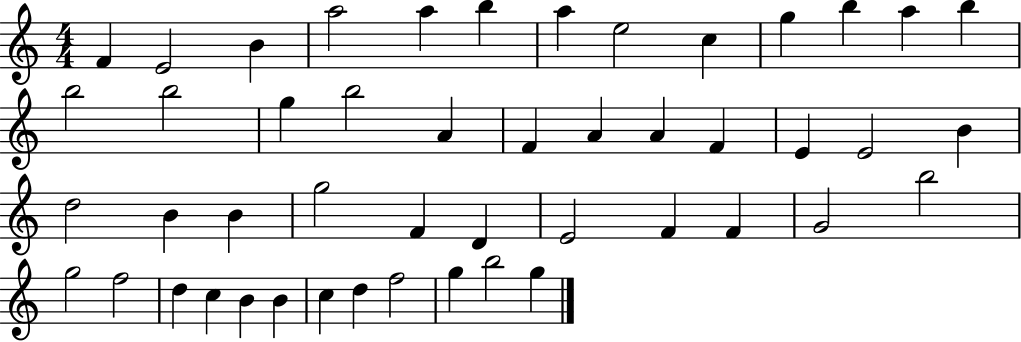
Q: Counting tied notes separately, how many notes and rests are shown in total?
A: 48